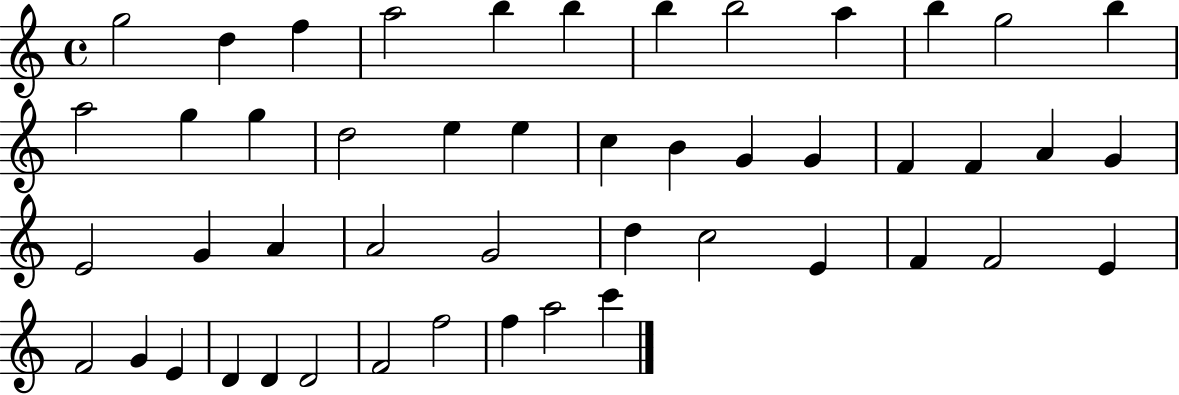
G5/h D5/q F5/q A5/h B5/q B5/q B5/q B5/h A5/q B5/q G5/h B5/q A5/h G5/q G5/q D5/h E5/q E5/q C5/q B4/q G4/q G4/q F4/q F4/q A4/q G4/q E4/h G4/q A4/q A4/h G4/h D5/q C5/h E4/q F4/q F4/h E4/q F4/h G4/q E4/q D4/q D4/q D4/h F4/h F5/h F5/q A5/h C6/q